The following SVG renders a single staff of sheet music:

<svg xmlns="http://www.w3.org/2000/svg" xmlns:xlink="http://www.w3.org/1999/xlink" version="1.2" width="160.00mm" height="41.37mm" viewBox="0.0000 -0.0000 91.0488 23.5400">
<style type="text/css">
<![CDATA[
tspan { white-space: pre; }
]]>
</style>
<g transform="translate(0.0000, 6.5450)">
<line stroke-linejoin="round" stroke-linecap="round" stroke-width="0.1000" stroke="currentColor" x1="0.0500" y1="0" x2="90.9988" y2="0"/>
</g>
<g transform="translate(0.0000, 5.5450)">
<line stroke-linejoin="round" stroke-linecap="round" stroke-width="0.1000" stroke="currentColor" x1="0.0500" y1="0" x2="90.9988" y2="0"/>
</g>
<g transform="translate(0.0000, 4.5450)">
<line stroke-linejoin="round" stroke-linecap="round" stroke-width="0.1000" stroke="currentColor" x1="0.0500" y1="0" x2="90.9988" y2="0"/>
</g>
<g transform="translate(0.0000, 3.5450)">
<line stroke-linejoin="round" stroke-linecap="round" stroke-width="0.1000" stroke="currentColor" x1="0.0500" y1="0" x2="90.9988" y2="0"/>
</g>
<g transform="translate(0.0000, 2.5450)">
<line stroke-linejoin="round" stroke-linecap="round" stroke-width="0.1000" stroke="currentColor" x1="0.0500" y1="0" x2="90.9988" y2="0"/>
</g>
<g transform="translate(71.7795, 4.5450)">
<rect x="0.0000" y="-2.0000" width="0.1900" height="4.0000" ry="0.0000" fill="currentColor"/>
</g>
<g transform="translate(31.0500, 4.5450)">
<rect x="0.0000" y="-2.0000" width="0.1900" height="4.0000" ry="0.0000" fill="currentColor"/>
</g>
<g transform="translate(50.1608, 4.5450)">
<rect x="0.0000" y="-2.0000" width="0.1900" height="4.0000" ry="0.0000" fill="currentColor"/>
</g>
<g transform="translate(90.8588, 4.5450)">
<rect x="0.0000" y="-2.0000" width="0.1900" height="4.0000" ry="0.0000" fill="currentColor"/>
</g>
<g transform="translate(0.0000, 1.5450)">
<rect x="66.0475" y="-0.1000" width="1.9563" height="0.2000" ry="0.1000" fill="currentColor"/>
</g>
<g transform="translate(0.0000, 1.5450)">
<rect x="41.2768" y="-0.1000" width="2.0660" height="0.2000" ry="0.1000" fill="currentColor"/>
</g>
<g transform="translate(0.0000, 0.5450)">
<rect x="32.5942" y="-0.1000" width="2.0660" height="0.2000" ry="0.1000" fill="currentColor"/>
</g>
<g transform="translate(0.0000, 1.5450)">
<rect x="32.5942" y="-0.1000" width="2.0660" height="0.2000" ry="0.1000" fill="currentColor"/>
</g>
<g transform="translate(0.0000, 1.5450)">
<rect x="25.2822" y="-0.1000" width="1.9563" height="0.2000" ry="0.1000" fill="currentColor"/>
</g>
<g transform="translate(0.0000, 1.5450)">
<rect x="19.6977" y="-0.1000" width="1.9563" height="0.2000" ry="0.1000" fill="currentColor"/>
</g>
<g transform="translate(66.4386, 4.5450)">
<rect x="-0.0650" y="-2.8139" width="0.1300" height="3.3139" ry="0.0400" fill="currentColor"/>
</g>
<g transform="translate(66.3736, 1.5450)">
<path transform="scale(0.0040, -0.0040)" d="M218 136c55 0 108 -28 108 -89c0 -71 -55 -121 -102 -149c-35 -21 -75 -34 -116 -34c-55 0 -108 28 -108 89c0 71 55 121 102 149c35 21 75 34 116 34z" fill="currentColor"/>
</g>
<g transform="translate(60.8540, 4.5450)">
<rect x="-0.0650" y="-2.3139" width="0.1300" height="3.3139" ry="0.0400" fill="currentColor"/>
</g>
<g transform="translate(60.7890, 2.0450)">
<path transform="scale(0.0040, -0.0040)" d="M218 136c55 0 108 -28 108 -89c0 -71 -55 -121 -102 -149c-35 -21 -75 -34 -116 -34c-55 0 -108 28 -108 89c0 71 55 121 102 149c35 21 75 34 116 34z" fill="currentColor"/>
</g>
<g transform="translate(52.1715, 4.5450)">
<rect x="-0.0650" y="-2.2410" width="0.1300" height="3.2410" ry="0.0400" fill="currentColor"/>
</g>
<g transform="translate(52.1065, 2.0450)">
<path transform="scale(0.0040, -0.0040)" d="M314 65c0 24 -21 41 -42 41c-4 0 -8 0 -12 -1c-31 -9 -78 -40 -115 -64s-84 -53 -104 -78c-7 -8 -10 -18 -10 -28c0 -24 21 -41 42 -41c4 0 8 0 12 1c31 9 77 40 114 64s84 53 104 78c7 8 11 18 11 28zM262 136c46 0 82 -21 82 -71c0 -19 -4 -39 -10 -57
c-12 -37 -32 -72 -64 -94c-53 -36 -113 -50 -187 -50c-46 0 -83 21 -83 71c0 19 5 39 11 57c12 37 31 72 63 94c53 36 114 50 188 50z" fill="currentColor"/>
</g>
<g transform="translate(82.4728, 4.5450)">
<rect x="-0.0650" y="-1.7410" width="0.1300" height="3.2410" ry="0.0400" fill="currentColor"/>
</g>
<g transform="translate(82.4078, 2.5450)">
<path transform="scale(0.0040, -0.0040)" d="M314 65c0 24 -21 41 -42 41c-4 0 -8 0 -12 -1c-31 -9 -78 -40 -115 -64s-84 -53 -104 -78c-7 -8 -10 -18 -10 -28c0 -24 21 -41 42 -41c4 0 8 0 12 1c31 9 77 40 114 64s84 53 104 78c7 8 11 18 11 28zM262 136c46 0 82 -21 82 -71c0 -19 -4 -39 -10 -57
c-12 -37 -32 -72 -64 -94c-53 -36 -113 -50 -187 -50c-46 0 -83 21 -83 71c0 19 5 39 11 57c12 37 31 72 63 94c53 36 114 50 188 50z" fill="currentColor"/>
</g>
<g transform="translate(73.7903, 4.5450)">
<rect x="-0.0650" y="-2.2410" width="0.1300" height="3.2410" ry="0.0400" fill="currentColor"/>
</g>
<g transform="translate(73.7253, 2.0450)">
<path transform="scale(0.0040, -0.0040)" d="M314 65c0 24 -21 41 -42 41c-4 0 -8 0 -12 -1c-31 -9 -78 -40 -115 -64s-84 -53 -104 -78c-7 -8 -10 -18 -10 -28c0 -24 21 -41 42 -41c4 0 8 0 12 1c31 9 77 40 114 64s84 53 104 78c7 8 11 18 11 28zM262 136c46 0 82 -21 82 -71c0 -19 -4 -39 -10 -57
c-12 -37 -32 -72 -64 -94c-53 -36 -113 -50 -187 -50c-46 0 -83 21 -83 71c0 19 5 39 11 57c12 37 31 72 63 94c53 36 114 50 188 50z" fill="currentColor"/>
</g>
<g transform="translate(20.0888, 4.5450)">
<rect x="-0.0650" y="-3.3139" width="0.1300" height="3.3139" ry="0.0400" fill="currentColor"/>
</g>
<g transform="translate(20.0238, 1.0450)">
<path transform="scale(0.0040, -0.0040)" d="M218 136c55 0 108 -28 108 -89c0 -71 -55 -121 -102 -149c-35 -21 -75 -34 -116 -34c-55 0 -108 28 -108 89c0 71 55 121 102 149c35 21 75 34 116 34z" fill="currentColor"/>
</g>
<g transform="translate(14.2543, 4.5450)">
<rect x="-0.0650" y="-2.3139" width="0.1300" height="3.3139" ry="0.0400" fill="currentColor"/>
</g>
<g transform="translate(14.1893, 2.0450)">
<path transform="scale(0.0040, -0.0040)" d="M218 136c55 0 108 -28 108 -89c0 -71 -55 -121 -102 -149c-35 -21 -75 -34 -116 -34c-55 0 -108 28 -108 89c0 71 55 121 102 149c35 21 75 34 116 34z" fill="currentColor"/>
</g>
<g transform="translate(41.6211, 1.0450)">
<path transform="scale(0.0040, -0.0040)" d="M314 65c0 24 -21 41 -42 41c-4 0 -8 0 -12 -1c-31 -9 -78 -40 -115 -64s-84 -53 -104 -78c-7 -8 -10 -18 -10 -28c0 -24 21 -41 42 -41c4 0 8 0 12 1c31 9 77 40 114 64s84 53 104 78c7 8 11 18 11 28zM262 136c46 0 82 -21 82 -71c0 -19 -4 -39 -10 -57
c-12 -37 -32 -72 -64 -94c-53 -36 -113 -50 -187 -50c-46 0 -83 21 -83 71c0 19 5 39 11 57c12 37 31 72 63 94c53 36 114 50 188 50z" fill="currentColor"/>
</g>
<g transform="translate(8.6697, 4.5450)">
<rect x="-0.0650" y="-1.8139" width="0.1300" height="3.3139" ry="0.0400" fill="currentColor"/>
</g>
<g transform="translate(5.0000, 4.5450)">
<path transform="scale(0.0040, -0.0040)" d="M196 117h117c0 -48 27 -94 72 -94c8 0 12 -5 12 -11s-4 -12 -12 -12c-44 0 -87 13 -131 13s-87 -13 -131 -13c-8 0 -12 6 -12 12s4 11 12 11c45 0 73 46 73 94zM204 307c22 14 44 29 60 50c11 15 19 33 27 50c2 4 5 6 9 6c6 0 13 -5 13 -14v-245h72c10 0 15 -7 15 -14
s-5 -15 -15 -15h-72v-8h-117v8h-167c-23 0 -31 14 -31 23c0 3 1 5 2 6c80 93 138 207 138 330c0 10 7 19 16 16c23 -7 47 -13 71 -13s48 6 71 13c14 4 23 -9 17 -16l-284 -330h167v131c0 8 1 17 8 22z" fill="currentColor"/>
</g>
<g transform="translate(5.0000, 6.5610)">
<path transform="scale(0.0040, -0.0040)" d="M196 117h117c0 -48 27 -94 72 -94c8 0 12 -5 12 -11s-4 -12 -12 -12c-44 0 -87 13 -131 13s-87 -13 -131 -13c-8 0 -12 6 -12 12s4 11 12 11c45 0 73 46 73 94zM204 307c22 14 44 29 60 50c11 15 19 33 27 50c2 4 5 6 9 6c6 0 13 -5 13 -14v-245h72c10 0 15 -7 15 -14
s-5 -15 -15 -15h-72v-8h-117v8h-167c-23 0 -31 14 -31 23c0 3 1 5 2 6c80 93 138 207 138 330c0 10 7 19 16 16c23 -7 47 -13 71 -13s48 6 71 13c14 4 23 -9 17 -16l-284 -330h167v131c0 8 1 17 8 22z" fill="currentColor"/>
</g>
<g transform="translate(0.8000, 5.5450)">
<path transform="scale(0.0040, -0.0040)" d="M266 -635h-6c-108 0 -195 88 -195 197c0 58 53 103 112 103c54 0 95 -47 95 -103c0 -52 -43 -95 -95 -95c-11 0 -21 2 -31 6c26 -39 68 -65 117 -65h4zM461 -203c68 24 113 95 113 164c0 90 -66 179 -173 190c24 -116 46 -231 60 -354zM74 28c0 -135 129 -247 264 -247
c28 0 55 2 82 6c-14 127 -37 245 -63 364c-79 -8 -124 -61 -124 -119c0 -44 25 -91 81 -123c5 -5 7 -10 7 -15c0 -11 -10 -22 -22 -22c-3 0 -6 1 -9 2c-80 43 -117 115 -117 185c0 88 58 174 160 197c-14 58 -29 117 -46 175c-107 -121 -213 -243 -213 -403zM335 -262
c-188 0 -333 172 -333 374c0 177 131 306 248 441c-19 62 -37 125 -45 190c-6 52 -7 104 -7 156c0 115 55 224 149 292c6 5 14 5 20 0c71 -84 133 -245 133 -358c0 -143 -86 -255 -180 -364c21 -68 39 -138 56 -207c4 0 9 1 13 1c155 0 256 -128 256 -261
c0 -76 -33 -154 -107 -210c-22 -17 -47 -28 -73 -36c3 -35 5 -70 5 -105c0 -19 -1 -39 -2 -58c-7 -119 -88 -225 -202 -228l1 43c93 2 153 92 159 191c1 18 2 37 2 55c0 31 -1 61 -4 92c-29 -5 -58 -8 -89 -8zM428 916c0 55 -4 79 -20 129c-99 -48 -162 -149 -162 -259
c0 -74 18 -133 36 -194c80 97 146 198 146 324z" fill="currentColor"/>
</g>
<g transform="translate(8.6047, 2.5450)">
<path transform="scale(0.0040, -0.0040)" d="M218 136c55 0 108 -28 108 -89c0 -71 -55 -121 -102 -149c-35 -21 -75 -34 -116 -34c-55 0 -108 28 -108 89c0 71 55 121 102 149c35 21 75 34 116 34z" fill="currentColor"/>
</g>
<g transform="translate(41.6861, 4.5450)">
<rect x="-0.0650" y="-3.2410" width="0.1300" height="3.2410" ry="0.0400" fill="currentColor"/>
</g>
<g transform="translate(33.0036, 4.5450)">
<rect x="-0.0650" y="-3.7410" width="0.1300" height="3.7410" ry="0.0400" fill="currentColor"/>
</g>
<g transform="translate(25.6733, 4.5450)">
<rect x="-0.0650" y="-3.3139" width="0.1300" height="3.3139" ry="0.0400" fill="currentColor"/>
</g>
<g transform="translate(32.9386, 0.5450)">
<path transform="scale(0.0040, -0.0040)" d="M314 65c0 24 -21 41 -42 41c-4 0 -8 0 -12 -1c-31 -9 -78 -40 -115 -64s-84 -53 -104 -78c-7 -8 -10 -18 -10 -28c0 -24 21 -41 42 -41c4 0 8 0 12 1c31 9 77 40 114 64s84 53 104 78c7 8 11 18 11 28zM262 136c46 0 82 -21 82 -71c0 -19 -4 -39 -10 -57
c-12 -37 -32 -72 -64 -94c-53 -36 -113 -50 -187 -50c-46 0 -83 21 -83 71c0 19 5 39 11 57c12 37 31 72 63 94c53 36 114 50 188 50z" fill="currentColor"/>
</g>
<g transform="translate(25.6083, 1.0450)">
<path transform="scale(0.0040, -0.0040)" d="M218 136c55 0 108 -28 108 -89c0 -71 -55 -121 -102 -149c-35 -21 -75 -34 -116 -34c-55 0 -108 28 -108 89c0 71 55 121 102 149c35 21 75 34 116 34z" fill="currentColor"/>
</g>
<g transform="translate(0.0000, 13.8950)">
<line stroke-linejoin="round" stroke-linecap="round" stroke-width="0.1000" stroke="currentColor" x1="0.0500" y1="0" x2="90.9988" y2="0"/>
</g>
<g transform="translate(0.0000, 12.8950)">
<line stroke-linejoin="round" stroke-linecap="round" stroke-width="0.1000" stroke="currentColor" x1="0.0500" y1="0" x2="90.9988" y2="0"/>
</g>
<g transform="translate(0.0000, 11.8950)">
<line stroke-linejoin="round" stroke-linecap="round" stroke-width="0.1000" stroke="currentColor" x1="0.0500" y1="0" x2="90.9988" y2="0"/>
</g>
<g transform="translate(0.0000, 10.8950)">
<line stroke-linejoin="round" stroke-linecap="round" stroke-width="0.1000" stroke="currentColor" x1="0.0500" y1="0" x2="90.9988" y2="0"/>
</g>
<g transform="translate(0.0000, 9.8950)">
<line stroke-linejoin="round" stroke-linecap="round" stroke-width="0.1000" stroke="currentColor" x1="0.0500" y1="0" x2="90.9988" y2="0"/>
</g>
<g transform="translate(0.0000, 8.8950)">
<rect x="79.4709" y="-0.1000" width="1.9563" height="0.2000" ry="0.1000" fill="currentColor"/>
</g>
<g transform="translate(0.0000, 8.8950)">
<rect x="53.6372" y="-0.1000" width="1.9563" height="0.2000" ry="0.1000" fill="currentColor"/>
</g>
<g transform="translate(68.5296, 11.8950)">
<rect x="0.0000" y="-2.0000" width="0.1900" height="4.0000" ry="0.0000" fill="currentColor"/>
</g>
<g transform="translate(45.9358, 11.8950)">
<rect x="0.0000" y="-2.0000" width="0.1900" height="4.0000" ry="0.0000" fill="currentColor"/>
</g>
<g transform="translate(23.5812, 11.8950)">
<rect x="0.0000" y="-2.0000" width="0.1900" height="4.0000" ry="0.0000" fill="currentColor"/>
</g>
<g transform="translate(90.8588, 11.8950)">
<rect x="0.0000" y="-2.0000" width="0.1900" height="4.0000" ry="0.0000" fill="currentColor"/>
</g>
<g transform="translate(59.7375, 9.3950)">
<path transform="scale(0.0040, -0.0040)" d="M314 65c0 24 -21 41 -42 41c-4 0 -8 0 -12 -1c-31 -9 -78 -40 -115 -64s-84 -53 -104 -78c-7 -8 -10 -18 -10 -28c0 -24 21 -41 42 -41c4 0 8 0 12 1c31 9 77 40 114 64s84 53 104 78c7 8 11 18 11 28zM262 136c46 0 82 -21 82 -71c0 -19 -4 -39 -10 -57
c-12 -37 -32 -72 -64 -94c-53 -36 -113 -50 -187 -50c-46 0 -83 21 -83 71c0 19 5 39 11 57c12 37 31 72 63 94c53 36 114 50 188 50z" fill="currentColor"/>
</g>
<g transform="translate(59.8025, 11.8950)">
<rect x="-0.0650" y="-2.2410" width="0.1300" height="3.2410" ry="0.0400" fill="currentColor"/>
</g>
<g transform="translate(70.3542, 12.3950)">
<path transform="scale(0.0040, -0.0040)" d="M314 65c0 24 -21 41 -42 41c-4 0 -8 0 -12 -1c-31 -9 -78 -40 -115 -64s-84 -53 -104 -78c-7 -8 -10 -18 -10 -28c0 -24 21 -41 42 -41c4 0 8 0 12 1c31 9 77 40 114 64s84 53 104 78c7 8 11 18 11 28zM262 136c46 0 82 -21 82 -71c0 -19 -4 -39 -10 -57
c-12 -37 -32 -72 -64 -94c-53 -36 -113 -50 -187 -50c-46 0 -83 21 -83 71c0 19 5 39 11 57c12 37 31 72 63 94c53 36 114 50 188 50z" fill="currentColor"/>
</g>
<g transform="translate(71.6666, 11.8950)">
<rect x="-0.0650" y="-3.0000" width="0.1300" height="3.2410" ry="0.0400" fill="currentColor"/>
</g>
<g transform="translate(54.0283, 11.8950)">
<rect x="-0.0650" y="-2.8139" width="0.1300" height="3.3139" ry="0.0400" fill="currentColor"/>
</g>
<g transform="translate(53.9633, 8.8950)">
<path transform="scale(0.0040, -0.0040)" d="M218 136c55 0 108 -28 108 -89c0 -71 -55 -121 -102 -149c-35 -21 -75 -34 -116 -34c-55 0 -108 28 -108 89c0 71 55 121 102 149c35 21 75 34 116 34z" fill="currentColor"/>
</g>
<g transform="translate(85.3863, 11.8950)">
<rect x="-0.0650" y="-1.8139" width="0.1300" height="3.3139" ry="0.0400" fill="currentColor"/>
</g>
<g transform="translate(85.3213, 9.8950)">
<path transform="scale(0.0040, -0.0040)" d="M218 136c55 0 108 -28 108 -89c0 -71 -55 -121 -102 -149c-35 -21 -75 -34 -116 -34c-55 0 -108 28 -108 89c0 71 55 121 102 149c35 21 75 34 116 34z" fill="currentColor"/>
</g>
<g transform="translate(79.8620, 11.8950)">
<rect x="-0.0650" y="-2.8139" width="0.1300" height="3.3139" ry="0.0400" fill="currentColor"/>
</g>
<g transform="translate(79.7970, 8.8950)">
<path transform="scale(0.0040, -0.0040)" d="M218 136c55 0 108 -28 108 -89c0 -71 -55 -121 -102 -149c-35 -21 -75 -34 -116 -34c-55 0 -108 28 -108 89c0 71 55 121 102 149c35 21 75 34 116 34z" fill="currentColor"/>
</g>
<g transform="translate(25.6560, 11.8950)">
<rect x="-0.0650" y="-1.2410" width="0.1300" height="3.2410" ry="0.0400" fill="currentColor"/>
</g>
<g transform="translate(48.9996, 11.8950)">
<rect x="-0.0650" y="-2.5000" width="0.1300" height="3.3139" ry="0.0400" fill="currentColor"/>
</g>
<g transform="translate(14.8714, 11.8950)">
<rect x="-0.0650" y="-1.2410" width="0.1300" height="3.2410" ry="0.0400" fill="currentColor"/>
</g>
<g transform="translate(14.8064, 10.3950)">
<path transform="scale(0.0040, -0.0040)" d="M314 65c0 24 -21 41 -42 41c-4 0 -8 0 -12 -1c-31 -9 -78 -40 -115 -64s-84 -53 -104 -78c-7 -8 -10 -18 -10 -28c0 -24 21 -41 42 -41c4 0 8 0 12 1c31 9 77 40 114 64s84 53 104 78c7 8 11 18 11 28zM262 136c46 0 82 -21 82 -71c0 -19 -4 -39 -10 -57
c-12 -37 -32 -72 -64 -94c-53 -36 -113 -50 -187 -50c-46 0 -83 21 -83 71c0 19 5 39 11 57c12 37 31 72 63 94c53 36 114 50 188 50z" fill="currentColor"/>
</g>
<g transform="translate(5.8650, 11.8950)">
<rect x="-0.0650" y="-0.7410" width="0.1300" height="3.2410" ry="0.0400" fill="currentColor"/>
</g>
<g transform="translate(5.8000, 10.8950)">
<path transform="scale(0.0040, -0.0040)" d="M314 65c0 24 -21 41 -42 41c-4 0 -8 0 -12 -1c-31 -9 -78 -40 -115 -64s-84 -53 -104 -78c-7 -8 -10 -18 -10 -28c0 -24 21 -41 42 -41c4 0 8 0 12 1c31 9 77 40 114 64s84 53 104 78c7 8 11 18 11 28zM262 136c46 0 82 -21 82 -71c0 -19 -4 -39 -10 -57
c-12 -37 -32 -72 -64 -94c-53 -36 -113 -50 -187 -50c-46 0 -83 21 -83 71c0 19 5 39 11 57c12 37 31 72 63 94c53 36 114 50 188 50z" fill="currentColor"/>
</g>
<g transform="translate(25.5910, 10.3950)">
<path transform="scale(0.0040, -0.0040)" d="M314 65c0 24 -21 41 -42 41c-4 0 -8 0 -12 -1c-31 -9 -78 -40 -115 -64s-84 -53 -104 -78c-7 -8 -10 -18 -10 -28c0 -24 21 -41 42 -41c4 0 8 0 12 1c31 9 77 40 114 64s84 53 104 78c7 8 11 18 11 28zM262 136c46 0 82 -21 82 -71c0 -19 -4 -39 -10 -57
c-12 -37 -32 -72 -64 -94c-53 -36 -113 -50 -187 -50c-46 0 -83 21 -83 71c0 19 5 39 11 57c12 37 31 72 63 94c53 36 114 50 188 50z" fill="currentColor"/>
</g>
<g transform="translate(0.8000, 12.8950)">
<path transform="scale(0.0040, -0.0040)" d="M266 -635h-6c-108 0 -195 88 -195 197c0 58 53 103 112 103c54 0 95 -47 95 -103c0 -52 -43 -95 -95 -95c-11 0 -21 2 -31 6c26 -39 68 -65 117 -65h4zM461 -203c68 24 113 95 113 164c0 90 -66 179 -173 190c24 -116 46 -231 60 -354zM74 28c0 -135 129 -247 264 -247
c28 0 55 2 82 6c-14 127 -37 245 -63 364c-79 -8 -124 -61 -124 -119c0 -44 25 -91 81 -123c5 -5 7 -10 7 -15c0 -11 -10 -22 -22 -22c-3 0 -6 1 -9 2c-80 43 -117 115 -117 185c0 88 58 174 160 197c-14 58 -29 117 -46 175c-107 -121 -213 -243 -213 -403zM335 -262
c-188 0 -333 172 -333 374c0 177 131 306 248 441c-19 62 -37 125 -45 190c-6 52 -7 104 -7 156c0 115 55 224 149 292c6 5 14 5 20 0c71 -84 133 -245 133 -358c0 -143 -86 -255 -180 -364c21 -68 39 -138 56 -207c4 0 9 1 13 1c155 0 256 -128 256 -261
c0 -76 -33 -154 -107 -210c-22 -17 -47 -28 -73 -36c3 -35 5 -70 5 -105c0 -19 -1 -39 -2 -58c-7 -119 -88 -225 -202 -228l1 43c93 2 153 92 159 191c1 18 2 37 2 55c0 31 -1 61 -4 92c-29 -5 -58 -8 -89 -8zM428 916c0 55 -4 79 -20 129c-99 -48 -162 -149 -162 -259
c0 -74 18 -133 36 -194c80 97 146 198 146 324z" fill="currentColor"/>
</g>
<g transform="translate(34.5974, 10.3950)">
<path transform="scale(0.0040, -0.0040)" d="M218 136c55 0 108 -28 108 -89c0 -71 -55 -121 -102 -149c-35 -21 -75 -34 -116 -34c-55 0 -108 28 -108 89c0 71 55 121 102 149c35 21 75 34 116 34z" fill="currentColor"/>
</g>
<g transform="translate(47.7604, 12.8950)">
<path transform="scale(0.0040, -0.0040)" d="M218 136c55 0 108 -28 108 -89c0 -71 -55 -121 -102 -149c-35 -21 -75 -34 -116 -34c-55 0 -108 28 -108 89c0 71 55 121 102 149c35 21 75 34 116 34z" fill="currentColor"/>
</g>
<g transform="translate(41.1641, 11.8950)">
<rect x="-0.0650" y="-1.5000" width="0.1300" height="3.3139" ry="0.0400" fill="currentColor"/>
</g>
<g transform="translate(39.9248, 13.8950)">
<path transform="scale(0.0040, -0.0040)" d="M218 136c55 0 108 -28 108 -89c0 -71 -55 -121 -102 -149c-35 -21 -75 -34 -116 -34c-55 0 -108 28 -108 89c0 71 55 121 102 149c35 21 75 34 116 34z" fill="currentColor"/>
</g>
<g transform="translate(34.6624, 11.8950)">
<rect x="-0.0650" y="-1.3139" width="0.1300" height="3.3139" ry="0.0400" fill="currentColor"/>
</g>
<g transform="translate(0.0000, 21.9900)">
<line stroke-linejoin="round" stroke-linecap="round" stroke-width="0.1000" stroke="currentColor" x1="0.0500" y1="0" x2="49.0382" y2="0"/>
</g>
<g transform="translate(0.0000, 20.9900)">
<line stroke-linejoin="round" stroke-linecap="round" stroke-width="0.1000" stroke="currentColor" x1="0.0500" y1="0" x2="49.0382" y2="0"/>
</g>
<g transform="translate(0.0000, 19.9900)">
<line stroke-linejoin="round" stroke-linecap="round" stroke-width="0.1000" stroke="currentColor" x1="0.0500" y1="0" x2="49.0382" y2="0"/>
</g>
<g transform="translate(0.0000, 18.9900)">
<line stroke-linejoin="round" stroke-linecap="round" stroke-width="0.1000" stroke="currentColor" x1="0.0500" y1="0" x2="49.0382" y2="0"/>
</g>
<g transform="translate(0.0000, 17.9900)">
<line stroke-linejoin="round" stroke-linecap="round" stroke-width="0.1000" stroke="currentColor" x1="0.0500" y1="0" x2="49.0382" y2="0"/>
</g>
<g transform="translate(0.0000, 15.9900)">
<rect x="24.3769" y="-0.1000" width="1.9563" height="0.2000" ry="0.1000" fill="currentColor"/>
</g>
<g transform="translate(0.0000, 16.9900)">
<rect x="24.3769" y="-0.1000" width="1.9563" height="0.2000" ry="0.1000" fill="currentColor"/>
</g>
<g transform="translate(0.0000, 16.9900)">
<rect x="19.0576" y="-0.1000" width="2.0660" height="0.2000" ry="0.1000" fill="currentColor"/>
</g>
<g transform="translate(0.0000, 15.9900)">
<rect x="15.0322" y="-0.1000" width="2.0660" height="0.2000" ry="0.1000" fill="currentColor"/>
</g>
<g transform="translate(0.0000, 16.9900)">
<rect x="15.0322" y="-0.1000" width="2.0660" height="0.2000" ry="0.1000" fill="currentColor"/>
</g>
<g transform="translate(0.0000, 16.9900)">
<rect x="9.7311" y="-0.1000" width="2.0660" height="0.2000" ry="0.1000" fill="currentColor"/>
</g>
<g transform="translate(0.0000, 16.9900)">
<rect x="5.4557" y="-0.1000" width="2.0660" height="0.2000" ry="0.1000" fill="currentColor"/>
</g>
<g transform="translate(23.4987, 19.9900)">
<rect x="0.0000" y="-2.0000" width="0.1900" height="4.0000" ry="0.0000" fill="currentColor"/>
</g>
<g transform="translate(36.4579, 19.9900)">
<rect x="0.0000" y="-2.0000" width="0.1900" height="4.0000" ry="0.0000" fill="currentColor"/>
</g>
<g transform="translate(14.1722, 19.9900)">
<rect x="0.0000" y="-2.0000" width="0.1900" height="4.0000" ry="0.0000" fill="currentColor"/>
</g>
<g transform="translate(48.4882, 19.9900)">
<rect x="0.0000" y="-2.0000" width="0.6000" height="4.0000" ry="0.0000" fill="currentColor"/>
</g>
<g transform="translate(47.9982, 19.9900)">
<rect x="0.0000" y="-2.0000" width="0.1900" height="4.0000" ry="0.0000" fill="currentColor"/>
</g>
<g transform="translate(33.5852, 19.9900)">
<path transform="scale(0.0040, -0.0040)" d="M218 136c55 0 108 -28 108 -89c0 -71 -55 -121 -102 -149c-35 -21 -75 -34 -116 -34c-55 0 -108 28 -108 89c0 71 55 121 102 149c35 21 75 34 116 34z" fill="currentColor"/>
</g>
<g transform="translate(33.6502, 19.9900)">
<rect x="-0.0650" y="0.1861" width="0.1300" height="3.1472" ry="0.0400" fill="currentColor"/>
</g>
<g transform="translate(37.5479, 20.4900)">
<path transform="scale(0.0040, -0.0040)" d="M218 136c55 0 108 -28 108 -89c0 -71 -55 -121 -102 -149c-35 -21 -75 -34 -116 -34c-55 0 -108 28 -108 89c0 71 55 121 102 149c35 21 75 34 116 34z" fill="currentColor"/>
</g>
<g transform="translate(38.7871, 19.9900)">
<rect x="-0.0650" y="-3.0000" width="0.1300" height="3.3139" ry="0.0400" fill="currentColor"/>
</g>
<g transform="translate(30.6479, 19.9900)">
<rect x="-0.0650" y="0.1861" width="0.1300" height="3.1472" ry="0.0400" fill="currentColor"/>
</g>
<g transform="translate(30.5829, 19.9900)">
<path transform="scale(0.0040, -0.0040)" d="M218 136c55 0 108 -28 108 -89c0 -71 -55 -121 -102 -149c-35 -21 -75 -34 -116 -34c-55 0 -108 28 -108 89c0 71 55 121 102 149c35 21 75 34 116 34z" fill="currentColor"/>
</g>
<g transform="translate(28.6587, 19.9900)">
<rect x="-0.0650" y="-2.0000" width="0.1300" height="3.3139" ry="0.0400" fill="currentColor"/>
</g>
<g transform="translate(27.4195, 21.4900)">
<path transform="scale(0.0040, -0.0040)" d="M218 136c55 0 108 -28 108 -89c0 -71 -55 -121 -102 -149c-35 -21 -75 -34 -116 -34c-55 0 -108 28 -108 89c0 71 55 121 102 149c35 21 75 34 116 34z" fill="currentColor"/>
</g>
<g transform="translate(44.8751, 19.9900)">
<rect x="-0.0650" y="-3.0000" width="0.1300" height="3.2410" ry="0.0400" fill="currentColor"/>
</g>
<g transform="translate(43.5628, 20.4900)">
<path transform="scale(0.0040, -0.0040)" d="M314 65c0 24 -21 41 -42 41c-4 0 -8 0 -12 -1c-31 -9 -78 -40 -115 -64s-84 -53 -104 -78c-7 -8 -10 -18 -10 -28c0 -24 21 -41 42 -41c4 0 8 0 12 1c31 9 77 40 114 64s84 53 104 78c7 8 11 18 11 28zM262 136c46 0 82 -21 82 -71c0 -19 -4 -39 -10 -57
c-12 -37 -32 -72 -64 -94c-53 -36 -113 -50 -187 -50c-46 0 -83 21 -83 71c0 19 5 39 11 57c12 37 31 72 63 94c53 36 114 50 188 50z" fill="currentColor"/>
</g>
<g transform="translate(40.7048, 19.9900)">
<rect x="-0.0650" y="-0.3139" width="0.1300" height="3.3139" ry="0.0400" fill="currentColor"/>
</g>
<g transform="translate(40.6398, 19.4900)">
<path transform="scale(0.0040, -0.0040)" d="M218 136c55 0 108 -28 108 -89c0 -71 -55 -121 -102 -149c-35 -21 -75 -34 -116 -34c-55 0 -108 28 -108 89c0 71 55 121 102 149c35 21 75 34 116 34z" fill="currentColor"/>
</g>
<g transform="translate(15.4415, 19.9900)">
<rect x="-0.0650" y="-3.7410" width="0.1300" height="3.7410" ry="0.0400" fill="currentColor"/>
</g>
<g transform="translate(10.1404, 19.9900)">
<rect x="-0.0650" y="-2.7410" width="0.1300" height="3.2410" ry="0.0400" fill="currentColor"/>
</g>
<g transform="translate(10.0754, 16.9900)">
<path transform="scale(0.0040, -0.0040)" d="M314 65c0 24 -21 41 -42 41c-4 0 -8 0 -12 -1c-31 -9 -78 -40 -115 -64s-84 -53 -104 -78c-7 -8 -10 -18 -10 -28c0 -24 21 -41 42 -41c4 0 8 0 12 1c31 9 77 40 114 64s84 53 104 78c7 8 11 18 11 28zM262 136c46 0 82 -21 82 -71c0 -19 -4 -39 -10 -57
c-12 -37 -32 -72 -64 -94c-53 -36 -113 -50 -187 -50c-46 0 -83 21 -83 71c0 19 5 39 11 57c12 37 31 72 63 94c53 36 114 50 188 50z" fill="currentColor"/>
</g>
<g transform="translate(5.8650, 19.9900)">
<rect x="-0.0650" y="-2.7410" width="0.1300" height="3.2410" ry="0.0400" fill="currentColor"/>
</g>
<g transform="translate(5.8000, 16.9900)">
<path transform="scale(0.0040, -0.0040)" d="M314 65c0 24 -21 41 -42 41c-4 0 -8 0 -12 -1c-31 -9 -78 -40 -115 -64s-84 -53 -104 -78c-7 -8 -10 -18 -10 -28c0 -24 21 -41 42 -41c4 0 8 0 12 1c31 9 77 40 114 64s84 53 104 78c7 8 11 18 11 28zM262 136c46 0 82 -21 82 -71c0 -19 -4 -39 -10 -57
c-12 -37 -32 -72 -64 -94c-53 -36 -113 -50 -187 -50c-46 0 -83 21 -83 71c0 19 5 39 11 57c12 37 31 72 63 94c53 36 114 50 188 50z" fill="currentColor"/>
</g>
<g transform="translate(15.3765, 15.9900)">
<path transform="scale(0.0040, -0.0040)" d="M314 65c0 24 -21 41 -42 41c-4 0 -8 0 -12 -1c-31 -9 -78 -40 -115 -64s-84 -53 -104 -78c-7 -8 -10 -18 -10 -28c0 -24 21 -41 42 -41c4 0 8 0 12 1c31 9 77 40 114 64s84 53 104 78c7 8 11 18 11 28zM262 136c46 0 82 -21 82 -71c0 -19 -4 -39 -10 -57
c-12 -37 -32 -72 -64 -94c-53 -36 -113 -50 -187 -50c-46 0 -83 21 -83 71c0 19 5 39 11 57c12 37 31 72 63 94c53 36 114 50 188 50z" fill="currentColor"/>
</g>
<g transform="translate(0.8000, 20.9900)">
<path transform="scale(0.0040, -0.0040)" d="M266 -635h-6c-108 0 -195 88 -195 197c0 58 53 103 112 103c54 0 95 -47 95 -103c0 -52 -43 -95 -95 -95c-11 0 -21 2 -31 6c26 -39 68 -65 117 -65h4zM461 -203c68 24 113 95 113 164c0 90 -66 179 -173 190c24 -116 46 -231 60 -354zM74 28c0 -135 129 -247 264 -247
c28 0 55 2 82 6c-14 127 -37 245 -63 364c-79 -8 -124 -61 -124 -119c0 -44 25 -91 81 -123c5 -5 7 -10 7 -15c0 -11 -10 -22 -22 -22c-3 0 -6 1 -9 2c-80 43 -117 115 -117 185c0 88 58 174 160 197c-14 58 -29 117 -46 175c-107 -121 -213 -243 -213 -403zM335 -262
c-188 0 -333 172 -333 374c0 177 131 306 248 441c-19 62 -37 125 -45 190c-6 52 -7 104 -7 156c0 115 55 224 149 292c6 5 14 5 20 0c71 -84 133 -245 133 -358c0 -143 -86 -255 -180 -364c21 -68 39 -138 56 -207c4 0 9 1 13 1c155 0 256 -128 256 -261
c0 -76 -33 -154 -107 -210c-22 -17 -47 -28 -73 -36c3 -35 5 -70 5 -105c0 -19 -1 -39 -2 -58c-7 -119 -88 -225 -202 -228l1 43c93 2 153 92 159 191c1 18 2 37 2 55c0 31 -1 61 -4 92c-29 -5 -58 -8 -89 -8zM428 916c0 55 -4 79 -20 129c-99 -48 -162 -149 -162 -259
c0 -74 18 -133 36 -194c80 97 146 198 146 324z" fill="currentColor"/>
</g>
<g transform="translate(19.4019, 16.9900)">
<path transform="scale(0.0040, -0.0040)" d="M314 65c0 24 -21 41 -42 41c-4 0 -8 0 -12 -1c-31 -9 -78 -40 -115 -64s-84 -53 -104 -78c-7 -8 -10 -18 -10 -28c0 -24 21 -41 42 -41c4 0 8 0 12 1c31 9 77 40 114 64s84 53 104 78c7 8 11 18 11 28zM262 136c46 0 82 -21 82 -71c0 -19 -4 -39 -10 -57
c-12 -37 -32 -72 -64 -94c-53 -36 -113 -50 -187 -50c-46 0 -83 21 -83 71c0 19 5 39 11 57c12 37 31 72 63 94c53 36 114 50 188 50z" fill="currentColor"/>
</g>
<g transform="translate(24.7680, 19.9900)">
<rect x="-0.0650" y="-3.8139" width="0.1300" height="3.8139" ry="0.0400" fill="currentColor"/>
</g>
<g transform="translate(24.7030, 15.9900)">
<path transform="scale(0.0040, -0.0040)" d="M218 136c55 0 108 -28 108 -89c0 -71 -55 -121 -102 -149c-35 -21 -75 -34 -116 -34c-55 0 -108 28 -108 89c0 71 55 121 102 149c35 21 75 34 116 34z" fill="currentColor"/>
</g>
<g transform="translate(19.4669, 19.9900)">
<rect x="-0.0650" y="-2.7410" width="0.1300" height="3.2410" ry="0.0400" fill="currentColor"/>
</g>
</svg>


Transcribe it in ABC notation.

X:1
T:
M:4/4
L:1/8
K:C
f2 g2 b2 b2 | c'4 b4 | g4 g2 a2 | g4 f4 |
d4 e4 | e4 e2 E2 | G2 a2 g4 | A4 a2 f2 |
a4 a4 | c'4 a4 | c'2 F2 B2 B2 | A2 c2 A4 |]